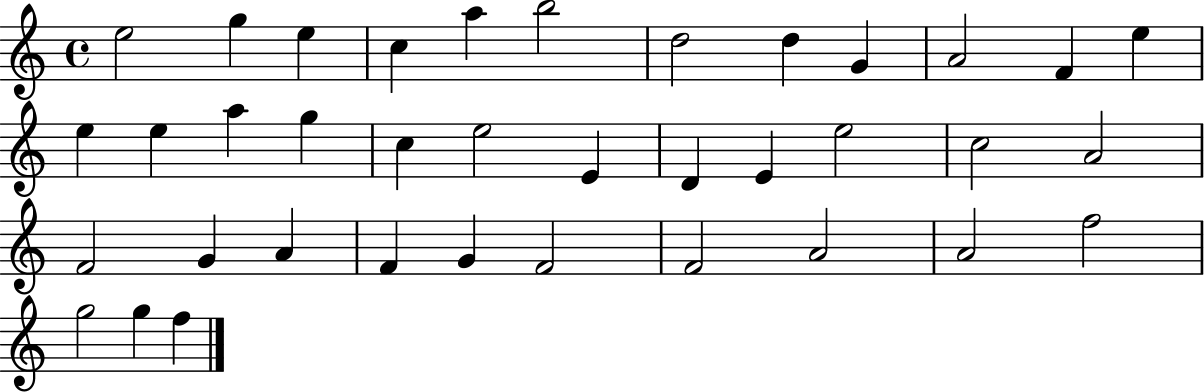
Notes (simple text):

E5/h G5/q E5/q C5/q A5/q B5/h D5/h D5/q G4/q A4/h F4/q E5/q E5/q E5/q A5/q G5/q C5/q E5/h E4/q D4/q E4/q E5/h C5/h A4/h F4/h G4/q A4/q F4/q G4/q F4/h F4/h A4/h A4/h F5/h G5/h G5/q F5/q